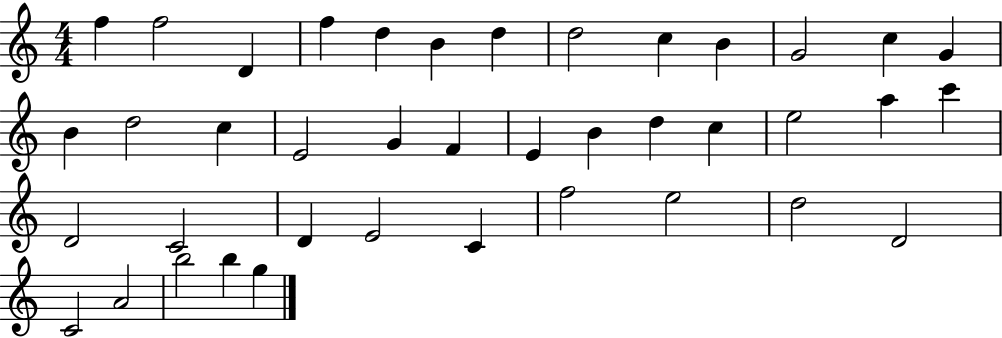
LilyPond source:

{
  \clef treble
  \numericTimeSignature
  \time 4/4
  \key c \major
  f''4 f''2 d'4 | f''4 d''4 b'4 d''4 | d''2 c''4 b'4 | g'2 c''4 g'4 | \break b'4 d''2 c''4 | e'2 g'4 f'4 | e'4 b'4 d''4 c''4 | e''2 a''4 c'''4 | \break d'2 c'2 | d'4 e'2 c'4 | f''2 e''2 | d''2 d'2 | \break c'2 a'2 | b''2 b''4 g''4 | \bar "|."
}